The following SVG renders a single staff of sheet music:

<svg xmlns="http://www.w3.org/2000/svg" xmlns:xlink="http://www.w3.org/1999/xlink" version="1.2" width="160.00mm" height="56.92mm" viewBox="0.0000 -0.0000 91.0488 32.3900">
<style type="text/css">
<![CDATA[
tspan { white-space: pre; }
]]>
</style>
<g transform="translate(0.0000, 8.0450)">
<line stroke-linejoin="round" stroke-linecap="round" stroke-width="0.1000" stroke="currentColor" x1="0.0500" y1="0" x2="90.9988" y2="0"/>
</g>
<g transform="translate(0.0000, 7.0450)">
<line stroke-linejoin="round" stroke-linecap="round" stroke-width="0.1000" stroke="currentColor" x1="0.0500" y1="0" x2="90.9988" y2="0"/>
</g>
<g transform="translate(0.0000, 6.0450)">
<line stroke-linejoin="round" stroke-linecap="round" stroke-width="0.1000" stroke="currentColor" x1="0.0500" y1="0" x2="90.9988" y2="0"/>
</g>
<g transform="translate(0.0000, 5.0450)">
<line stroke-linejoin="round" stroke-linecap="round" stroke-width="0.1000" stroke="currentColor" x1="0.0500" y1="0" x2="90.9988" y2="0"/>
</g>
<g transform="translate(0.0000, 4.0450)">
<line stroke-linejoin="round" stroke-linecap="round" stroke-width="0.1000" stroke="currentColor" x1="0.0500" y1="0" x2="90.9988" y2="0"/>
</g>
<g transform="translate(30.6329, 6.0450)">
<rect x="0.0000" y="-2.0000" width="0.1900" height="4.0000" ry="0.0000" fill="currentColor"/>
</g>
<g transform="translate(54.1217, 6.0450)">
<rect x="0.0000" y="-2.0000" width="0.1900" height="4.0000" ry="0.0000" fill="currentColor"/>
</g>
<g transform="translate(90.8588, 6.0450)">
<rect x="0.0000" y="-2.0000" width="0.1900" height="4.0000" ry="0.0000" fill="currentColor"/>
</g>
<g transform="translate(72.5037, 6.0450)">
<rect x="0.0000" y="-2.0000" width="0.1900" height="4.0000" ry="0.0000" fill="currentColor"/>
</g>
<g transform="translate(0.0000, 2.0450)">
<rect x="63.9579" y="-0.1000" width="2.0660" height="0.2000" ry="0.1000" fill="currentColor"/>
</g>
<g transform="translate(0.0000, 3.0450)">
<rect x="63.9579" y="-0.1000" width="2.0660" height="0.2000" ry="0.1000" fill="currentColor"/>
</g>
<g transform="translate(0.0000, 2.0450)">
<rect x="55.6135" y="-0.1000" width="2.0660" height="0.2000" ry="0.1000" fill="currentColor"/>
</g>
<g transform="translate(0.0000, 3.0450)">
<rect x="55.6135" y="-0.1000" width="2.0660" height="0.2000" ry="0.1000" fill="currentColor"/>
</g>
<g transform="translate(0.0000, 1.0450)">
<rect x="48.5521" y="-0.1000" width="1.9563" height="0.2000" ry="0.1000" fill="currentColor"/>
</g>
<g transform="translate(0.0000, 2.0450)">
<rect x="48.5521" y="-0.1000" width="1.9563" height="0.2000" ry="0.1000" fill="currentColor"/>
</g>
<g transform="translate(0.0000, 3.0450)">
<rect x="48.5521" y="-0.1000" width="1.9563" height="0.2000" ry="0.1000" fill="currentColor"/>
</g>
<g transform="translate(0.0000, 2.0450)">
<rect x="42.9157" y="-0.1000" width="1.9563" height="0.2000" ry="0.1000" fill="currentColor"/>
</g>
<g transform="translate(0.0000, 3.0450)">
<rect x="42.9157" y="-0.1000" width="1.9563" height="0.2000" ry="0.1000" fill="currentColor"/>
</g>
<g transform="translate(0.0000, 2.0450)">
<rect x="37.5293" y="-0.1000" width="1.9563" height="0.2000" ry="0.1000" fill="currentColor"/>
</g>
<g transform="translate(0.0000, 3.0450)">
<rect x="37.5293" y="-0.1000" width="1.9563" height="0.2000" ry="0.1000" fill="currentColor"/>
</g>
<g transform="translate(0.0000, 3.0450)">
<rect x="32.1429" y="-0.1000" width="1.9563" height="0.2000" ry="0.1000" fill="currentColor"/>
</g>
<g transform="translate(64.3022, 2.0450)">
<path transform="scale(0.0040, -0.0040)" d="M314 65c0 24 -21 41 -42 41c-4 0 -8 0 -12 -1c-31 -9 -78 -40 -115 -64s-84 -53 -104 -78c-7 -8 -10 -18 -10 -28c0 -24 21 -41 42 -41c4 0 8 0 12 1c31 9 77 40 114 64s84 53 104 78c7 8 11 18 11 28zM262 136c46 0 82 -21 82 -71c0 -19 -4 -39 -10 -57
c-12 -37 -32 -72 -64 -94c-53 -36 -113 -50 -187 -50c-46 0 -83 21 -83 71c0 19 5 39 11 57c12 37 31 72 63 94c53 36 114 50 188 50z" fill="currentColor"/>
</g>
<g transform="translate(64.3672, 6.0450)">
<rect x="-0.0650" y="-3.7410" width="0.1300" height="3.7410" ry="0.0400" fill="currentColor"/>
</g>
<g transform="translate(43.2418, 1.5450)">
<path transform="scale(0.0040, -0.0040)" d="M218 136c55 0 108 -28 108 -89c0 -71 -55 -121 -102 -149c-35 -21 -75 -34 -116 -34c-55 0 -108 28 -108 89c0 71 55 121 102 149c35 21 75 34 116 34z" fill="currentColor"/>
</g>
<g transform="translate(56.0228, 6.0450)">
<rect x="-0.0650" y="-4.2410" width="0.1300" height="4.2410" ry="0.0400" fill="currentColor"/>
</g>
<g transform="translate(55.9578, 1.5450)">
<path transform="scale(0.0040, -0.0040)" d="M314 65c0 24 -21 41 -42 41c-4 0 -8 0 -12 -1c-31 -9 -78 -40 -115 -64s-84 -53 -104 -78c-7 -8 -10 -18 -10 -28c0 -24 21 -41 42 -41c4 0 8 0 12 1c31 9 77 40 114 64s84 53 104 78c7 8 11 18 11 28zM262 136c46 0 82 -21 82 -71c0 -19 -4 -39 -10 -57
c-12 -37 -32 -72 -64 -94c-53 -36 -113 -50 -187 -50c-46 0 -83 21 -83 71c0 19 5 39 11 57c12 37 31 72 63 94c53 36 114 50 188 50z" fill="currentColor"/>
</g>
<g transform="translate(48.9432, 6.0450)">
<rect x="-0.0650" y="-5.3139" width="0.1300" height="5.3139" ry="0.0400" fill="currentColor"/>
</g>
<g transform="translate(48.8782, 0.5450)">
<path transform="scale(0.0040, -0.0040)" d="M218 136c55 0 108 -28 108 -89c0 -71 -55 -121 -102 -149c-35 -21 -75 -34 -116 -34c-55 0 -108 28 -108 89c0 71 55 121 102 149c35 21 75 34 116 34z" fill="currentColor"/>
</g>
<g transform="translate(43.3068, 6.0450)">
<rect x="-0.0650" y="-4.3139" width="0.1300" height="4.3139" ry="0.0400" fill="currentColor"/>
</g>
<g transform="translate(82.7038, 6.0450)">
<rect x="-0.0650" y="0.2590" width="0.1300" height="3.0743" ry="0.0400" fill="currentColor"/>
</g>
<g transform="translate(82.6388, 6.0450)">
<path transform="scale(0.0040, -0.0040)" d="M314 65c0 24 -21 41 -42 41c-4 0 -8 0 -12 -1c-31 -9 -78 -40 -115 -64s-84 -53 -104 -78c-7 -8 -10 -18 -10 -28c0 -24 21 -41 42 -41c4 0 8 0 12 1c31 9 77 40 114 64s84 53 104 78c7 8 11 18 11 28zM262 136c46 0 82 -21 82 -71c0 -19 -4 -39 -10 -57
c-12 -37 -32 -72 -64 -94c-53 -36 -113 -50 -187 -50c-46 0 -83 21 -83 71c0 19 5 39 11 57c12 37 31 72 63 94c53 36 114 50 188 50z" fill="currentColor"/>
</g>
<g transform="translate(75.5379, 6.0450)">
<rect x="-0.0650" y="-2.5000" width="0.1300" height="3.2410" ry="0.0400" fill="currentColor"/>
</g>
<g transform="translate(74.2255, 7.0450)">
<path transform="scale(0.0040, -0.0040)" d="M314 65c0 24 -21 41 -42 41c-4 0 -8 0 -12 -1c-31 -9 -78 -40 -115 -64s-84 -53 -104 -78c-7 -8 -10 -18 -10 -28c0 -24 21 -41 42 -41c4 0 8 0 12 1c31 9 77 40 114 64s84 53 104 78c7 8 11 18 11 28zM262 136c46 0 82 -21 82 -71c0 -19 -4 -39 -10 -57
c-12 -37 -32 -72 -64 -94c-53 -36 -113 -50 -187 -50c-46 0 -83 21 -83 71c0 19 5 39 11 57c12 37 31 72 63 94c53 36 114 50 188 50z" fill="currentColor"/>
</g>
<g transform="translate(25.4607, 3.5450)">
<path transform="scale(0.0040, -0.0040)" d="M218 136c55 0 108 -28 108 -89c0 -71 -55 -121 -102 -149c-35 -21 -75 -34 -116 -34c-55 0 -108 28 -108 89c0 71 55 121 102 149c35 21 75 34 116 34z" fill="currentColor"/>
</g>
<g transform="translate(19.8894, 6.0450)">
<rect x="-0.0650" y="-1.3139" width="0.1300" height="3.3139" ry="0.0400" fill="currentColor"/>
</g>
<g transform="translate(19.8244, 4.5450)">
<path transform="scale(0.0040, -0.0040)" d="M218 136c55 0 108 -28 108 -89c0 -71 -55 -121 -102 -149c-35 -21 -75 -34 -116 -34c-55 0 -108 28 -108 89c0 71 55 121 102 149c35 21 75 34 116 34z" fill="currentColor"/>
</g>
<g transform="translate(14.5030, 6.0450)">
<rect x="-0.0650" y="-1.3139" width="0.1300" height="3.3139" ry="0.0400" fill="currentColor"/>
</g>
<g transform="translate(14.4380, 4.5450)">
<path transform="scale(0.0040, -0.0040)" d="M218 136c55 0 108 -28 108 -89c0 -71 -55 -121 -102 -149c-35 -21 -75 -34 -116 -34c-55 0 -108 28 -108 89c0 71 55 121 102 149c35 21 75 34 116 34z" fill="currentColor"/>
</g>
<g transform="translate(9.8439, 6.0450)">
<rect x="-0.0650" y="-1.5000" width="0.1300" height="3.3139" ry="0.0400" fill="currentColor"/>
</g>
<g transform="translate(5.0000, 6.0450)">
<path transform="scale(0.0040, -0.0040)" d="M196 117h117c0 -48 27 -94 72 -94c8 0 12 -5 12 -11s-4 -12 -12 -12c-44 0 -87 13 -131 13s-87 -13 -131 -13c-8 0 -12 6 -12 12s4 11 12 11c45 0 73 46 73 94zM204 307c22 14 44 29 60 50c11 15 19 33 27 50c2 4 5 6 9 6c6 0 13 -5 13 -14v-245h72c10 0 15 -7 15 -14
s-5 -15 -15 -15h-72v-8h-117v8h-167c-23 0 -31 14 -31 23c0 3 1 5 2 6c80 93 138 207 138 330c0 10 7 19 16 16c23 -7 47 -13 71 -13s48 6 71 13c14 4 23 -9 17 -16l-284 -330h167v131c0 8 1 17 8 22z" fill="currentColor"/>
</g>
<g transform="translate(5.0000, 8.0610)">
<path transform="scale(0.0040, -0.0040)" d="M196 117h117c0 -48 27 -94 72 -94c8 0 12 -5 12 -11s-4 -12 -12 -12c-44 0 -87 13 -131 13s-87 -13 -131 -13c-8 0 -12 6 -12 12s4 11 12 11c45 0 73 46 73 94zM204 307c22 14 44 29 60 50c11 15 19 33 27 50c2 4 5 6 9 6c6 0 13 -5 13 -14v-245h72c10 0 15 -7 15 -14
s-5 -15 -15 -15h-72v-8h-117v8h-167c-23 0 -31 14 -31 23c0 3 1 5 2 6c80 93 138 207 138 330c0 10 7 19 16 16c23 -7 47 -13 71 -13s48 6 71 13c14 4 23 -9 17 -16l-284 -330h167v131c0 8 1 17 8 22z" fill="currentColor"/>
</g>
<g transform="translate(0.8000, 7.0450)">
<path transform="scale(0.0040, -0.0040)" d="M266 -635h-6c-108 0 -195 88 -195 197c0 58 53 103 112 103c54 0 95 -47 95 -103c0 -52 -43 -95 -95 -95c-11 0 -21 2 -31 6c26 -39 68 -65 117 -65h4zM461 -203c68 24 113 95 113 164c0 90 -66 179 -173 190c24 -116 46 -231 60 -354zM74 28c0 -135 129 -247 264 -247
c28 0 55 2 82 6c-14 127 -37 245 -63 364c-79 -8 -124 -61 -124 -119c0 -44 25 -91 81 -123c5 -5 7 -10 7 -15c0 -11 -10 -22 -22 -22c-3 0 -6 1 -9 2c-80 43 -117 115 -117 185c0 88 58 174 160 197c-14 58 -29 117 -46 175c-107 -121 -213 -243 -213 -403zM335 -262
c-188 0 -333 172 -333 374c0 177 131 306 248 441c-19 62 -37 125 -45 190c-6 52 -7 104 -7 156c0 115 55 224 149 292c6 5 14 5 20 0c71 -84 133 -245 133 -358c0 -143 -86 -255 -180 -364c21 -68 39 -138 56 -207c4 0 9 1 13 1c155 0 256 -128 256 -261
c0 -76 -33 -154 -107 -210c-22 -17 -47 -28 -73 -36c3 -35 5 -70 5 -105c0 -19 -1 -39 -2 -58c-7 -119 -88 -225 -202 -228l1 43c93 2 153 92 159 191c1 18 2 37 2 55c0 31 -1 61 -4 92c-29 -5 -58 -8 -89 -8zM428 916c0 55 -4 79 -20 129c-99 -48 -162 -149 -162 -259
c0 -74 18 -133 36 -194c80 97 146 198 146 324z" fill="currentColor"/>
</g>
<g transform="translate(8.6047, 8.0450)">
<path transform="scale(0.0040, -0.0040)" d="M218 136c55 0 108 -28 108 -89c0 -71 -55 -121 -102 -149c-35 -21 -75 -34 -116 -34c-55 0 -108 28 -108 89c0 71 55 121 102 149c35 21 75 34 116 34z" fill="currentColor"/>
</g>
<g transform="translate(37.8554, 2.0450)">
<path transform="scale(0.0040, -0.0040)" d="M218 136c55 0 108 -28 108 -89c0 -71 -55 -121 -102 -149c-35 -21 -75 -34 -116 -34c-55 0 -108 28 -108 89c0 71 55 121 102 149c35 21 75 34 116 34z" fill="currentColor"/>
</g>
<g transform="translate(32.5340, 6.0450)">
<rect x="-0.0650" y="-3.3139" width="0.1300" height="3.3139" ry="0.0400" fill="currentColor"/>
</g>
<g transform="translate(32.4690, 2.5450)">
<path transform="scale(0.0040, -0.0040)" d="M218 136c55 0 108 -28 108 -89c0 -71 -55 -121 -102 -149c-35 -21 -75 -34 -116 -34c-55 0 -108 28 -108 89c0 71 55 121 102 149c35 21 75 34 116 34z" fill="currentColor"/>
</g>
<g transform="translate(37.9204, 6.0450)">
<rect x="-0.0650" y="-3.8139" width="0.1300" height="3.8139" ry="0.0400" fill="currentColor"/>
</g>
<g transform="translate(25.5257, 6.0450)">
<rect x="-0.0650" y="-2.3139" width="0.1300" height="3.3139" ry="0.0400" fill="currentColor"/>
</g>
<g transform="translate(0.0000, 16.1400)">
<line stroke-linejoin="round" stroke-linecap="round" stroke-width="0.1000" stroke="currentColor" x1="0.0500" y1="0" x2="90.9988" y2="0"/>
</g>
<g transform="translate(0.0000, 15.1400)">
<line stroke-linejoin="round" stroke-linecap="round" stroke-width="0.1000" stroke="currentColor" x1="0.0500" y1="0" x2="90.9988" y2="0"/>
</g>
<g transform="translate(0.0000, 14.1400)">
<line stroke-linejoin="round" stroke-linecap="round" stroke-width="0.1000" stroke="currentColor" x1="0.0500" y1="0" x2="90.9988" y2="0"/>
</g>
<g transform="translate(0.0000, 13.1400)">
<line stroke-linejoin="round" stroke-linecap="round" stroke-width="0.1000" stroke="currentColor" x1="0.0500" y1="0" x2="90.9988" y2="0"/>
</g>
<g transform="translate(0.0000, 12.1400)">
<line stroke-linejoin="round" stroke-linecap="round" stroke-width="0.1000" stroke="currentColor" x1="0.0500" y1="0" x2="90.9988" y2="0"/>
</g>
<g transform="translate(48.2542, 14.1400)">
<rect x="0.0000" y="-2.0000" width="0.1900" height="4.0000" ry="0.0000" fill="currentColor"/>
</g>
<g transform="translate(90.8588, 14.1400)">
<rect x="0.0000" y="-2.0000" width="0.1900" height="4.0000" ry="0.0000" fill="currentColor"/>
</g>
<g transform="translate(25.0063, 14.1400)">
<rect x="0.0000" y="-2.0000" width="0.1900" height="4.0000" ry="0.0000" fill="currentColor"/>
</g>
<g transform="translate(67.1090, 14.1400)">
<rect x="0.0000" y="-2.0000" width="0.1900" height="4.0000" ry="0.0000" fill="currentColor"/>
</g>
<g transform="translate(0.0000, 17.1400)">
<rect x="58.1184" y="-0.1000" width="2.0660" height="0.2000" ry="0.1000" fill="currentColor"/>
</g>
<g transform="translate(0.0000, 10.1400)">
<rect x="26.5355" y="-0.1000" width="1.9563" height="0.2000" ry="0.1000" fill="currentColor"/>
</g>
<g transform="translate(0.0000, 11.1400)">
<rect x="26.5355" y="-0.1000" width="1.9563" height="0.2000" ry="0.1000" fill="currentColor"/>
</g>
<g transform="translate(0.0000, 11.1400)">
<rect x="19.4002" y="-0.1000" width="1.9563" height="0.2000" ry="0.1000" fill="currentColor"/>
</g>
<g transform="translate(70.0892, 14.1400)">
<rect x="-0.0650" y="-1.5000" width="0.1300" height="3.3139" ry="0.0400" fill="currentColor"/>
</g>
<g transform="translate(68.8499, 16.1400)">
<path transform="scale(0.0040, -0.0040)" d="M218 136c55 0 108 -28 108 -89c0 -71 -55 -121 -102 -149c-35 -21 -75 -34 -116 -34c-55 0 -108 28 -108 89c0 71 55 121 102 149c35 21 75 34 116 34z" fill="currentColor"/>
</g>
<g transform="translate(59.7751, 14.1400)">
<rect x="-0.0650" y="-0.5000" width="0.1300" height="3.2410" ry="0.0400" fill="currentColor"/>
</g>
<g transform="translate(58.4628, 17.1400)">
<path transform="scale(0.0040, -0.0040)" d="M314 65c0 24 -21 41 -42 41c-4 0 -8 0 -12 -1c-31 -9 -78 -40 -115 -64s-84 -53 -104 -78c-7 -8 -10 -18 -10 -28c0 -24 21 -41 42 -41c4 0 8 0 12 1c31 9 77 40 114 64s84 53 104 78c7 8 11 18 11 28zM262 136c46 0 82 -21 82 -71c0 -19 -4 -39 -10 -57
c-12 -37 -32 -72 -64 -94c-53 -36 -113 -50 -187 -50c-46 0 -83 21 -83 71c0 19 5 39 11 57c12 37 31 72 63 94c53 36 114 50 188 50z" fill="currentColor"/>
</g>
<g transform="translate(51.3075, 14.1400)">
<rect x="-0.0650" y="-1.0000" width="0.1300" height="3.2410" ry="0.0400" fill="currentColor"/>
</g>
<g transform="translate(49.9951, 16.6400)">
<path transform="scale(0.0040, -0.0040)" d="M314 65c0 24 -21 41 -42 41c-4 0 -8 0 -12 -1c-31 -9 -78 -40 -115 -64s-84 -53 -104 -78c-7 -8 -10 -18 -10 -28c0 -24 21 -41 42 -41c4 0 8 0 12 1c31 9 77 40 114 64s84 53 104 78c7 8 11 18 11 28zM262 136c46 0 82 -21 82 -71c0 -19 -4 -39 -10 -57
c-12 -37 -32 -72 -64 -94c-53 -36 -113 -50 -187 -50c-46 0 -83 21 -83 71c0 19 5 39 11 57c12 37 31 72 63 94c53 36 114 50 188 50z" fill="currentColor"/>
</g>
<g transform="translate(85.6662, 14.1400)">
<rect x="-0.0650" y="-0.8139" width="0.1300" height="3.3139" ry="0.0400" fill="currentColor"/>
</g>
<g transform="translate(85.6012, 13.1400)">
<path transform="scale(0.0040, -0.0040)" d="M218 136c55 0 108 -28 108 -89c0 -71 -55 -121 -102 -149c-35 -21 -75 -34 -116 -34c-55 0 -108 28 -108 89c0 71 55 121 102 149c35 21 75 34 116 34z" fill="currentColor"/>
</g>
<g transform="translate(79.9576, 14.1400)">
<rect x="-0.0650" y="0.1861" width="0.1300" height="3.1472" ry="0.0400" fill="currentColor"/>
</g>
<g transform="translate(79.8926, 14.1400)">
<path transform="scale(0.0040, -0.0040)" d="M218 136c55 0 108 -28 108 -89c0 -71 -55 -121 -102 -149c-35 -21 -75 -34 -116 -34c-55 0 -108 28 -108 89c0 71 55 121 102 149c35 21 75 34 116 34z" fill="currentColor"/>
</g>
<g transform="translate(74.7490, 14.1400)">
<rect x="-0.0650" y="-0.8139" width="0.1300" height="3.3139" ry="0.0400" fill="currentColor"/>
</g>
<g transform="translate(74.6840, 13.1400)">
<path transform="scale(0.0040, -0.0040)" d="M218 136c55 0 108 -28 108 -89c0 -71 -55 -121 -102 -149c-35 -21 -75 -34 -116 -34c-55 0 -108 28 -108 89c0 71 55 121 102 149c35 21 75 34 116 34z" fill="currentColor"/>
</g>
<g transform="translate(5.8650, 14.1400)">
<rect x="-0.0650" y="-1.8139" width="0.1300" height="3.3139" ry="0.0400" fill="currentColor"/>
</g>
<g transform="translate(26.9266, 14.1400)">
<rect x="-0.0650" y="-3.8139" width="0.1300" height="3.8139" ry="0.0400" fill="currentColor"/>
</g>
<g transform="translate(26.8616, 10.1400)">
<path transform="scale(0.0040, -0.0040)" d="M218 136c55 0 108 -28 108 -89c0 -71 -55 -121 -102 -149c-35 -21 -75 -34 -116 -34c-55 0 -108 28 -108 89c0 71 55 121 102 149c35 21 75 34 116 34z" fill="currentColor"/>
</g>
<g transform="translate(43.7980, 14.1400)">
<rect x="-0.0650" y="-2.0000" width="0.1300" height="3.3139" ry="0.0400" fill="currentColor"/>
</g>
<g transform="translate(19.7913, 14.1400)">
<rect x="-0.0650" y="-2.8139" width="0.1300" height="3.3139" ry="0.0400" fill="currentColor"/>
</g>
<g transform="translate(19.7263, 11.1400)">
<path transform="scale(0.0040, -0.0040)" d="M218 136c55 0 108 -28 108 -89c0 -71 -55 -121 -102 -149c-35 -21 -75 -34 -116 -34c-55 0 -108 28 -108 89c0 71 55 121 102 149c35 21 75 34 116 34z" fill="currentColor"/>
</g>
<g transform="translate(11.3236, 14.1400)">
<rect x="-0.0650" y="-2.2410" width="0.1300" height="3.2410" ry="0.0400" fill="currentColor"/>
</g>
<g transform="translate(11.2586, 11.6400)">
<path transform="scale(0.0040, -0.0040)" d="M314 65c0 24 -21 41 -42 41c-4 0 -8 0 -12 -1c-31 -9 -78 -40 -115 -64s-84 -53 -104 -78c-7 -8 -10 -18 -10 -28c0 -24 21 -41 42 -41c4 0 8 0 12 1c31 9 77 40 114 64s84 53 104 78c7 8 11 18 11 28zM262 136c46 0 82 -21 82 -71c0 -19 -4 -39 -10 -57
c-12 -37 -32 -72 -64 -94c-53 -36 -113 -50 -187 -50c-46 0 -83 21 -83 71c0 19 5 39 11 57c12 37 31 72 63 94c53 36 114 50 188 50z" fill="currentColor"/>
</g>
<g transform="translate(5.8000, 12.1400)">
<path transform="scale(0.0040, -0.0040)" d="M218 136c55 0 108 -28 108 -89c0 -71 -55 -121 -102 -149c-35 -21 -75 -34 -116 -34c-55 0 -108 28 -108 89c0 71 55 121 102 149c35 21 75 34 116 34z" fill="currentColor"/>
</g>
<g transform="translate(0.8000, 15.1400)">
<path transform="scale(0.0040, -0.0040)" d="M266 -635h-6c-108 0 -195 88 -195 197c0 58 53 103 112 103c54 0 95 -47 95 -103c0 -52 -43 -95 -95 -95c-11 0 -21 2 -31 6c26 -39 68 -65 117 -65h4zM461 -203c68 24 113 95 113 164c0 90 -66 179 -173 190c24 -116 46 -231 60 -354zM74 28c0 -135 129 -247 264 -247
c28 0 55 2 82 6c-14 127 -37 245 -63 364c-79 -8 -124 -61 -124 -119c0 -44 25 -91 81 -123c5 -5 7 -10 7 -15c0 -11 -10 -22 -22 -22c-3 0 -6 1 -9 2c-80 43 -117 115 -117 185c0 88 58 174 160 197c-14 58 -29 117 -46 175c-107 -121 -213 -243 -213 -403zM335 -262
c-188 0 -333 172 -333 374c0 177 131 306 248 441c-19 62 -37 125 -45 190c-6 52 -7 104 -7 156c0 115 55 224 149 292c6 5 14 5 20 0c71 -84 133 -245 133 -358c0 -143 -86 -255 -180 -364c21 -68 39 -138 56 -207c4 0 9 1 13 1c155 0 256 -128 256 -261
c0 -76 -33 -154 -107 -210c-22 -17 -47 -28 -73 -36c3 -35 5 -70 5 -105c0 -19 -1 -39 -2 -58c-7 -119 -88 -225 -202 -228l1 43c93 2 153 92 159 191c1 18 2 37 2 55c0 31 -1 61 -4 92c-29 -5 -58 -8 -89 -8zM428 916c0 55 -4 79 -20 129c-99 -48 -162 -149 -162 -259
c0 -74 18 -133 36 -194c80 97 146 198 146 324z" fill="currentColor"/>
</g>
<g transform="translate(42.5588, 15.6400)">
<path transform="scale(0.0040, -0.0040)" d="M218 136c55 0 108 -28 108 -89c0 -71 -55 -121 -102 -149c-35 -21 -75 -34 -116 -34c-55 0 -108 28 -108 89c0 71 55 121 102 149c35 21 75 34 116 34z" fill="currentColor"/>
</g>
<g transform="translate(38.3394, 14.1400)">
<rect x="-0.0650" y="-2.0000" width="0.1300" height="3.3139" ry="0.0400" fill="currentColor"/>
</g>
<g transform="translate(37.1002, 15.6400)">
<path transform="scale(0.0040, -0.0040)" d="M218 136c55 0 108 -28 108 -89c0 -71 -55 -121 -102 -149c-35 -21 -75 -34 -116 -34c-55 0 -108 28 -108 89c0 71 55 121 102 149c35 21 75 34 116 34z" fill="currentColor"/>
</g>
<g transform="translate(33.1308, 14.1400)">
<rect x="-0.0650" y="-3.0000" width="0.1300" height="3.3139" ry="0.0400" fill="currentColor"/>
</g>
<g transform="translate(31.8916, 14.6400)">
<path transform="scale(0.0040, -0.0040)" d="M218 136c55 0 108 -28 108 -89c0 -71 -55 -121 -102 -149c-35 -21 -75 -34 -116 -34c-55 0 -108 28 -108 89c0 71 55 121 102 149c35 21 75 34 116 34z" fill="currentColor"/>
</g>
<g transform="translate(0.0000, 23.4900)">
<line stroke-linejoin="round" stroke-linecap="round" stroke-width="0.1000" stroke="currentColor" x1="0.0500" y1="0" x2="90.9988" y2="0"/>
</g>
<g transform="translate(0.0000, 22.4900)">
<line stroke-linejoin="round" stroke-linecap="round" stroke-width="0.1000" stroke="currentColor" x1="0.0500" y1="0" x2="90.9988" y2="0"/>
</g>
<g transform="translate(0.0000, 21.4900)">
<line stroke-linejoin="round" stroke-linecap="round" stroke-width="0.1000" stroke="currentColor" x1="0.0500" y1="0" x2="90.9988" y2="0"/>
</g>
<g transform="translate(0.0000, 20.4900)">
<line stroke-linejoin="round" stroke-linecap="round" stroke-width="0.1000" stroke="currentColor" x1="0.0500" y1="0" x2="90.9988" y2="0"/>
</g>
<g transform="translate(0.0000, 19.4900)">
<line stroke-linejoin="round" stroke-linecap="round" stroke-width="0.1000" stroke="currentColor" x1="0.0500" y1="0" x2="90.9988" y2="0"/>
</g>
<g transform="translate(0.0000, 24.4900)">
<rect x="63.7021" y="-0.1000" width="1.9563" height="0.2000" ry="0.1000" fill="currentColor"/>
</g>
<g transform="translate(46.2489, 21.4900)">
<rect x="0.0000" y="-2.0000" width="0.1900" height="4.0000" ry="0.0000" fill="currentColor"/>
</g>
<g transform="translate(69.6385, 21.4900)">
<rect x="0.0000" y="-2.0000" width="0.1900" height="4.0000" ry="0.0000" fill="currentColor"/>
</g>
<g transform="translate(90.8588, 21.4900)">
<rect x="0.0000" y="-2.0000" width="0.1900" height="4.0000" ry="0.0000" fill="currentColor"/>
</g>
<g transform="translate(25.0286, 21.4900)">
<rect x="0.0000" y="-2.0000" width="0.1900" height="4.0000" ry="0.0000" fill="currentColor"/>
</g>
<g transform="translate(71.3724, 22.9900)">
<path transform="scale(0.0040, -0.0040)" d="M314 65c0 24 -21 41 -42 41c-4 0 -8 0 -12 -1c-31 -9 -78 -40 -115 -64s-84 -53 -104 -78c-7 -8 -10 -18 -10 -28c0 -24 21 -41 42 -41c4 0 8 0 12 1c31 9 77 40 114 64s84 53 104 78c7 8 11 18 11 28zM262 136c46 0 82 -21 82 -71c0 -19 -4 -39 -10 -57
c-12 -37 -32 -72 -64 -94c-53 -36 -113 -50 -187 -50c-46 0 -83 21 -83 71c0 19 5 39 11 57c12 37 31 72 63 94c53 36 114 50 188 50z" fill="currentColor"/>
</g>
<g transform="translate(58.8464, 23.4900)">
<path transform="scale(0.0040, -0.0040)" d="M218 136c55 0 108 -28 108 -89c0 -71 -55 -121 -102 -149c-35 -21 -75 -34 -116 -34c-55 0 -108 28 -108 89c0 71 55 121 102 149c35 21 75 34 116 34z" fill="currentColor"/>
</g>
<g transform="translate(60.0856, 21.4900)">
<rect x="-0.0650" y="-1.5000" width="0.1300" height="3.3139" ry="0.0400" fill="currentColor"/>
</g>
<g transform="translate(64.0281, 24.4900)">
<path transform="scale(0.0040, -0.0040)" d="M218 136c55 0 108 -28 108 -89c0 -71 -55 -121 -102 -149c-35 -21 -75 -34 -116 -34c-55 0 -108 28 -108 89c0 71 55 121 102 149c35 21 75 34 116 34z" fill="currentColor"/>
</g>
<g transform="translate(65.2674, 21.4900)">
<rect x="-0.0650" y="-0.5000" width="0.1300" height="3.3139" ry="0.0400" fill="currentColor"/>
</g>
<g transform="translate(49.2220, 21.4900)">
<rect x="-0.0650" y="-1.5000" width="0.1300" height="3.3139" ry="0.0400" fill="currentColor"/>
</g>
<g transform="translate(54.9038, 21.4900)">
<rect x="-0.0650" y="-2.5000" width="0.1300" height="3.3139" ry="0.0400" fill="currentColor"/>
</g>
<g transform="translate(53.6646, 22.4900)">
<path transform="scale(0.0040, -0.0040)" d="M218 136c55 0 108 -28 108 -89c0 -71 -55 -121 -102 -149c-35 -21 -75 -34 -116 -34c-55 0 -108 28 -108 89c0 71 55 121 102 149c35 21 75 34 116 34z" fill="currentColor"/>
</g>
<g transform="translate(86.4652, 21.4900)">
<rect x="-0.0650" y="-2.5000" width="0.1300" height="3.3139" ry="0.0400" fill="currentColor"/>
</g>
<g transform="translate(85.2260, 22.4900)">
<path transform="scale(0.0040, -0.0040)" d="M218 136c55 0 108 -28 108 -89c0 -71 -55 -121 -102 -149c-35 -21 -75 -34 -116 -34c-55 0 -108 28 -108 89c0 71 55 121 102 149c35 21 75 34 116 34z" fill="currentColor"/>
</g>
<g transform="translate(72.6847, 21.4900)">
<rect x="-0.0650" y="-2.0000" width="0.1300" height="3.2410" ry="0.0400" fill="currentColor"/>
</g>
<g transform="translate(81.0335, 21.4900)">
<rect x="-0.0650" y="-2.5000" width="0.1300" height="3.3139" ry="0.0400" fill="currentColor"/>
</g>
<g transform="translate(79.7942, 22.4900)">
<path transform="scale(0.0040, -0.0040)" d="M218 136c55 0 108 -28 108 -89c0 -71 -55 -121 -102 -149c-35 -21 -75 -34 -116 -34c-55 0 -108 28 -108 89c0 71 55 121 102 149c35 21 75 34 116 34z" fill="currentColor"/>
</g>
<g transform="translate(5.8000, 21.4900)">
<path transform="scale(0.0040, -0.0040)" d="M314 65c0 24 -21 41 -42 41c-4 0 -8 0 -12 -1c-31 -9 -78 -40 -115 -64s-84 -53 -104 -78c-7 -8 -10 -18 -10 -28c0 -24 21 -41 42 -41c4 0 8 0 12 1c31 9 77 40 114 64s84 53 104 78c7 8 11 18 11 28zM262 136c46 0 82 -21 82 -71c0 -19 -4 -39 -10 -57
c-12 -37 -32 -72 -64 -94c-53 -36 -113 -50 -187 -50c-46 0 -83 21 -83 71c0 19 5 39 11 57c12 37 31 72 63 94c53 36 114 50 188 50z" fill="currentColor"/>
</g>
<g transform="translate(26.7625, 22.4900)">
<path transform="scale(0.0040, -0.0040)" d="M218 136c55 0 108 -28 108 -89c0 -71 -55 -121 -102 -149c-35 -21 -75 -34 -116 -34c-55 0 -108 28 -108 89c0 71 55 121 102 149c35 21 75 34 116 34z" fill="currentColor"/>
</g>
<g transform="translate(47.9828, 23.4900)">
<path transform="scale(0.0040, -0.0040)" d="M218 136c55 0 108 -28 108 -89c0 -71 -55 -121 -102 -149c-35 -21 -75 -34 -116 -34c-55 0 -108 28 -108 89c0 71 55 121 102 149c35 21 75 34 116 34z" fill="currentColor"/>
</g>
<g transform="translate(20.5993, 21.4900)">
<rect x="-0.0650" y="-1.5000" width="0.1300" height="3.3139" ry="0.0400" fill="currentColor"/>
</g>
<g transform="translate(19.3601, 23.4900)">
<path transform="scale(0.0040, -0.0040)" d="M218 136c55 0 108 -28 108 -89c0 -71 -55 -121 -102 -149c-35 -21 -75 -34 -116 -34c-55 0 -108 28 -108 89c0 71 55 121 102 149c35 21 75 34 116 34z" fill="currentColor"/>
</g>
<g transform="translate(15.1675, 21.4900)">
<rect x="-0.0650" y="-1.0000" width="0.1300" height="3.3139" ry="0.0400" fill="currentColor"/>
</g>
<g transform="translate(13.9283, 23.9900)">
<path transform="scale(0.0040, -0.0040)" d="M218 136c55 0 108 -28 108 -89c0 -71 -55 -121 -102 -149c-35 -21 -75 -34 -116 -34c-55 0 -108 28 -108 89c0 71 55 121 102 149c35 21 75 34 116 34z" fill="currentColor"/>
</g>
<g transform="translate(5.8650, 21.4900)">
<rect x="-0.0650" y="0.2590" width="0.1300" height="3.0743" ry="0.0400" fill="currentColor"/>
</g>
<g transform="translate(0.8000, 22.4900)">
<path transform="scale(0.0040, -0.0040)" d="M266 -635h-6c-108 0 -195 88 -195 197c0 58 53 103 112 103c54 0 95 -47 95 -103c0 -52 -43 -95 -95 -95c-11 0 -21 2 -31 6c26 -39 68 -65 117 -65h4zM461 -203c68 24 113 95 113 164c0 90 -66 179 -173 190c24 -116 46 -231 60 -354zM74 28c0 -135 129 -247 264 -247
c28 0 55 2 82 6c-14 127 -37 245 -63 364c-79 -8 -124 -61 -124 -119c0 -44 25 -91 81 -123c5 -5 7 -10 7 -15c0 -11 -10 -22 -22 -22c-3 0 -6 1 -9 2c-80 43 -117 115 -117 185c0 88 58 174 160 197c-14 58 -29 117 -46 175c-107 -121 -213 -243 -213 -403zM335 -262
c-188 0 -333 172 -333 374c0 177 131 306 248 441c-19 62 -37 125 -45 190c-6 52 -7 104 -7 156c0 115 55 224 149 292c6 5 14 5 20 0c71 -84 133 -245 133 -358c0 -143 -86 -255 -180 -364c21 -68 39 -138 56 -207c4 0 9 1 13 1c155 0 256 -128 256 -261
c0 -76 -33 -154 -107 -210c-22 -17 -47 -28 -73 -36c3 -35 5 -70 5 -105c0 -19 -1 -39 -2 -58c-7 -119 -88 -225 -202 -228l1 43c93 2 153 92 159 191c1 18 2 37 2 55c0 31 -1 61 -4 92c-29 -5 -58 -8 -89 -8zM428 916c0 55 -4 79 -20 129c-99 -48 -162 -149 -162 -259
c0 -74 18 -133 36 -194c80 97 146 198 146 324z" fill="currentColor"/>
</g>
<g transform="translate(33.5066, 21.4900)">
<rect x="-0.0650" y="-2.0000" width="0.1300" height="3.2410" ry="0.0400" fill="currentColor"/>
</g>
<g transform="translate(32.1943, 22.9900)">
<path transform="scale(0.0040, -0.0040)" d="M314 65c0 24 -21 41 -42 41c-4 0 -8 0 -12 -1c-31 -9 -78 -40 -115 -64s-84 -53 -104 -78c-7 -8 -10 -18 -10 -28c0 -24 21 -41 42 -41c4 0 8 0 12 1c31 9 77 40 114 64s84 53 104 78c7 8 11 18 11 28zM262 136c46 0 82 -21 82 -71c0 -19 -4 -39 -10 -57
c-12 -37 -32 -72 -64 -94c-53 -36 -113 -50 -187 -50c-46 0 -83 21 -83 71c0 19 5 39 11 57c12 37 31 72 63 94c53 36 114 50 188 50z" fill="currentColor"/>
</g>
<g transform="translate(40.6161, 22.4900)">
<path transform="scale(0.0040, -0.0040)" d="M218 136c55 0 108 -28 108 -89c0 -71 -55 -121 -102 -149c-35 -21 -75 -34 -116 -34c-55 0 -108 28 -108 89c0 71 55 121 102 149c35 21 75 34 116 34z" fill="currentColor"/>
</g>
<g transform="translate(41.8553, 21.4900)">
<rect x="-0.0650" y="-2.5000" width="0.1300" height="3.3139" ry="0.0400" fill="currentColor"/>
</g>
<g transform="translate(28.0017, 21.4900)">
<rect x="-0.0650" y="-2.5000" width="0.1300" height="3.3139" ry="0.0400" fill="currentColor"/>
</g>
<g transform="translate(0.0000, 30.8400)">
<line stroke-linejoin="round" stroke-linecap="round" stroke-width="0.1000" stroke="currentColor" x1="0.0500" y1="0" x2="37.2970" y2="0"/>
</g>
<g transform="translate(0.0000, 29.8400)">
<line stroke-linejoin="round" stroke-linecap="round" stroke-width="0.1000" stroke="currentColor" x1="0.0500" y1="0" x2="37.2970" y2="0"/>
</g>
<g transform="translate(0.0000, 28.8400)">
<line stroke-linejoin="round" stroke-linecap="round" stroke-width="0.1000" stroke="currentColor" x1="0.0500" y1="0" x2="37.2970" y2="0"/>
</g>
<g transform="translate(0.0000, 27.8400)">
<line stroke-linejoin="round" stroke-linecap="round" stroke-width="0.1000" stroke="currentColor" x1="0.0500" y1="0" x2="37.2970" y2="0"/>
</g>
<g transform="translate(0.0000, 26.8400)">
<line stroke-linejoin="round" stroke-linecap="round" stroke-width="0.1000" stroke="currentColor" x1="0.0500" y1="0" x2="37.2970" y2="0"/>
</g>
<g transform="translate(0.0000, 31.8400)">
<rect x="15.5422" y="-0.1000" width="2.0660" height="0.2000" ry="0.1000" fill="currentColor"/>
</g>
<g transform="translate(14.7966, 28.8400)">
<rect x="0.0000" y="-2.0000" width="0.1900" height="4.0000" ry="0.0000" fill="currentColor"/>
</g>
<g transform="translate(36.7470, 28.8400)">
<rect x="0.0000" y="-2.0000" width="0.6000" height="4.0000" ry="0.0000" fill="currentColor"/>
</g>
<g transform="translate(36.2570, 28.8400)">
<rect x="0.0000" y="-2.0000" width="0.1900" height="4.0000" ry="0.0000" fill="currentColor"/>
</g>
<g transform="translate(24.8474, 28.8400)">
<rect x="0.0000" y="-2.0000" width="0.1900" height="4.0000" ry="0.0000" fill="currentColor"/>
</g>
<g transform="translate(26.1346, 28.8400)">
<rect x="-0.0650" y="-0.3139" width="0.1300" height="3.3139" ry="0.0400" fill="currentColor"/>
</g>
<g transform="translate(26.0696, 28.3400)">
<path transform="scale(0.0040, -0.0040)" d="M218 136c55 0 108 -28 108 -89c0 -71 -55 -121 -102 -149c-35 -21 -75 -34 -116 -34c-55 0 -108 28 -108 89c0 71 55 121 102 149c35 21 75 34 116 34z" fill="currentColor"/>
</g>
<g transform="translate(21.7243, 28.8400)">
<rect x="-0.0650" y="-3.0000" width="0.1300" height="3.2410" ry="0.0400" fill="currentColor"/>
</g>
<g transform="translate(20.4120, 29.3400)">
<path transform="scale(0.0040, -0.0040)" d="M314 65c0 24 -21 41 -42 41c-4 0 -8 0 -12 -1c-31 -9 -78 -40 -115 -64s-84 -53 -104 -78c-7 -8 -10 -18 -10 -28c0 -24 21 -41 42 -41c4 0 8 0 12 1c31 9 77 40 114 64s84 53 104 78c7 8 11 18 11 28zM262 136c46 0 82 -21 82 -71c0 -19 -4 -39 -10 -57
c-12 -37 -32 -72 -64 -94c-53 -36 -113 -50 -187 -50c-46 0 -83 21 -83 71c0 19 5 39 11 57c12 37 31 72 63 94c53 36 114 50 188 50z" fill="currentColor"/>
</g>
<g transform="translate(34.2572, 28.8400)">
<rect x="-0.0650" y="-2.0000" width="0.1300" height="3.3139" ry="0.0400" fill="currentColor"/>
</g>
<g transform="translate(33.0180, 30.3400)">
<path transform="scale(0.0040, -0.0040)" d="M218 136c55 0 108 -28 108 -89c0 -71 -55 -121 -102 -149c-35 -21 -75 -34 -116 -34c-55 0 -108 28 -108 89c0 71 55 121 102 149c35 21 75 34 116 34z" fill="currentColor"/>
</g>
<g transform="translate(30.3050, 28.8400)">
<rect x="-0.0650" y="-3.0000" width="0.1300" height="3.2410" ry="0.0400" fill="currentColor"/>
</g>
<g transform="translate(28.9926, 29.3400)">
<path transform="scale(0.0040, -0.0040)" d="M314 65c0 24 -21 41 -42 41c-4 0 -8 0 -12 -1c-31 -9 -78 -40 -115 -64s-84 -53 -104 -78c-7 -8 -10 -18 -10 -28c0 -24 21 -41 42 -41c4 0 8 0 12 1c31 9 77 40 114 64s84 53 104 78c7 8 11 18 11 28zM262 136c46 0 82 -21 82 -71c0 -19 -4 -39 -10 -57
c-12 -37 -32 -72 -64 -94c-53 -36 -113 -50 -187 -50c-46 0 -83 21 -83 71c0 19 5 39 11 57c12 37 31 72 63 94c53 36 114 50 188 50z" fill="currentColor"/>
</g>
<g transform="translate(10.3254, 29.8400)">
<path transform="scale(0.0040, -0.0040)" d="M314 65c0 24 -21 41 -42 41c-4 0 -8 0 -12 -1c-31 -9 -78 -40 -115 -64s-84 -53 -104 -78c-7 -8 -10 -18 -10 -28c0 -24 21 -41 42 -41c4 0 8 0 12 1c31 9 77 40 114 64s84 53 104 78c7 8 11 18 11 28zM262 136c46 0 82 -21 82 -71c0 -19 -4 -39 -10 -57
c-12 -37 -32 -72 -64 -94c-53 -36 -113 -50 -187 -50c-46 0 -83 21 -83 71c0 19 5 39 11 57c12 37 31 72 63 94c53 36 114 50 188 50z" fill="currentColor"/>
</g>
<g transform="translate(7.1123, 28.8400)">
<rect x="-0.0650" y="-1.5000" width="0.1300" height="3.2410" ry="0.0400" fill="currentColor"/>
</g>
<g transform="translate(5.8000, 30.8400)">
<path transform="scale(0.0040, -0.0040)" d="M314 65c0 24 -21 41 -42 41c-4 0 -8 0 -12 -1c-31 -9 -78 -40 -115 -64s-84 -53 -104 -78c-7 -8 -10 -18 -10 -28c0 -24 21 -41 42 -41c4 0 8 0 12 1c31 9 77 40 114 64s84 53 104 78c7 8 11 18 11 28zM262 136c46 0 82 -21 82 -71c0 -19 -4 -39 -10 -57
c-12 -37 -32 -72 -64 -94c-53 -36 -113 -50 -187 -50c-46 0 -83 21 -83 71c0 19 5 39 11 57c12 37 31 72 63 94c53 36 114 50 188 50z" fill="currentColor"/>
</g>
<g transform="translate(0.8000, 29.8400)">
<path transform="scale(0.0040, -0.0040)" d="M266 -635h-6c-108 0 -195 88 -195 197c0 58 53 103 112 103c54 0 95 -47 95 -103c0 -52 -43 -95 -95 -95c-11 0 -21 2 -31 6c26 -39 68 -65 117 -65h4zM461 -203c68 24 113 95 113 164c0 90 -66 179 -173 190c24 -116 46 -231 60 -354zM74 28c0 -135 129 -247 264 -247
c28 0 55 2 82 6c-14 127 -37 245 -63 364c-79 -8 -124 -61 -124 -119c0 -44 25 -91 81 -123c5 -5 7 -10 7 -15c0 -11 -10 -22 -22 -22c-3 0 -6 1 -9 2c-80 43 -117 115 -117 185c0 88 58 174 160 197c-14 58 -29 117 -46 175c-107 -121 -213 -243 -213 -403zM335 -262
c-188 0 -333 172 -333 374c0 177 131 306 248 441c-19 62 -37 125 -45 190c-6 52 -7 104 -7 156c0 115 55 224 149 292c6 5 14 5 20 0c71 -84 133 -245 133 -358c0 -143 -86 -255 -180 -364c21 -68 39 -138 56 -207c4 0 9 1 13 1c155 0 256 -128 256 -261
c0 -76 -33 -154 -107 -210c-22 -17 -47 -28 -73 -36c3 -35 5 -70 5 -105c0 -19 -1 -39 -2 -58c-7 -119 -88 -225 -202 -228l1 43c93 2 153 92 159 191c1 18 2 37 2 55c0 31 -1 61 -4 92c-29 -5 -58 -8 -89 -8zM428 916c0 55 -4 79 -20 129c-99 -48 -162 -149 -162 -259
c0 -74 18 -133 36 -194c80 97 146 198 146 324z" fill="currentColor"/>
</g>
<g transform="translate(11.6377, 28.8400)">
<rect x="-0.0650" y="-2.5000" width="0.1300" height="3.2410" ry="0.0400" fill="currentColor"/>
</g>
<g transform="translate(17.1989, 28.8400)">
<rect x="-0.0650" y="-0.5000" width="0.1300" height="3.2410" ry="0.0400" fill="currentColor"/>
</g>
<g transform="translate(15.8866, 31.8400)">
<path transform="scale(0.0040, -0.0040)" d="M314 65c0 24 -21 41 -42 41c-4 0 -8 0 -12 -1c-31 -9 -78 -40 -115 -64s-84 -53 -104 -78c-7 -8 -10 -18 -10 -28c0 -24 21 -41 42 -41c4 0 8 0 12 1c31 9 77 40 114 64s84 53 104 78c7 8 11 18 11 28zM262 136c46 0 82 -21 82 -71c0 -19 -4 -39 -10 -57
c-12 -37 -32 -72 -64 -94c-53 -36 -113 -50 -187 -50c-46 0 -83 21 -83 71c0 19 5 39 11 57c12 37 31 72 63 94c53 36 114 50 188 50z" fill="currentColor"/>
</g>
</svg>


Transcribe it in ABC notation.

X:1
T:
M:4/4
L:1/8
K:C
E2 e2 e2 g2 | b2 c'2 d'2 f'2 | d'4 c'4 | G4 B4 |
f2 g4 a2 | c'2 A2 F2 F2 | D4 C4 | E2 d2 B2 d2 |
B4 D2 E2 | G2 F4 G2 | E2 G2 E2 C2 | F4 G2 G2 |
E4 G4 | C4 A4 | c2 A4 F2 |]